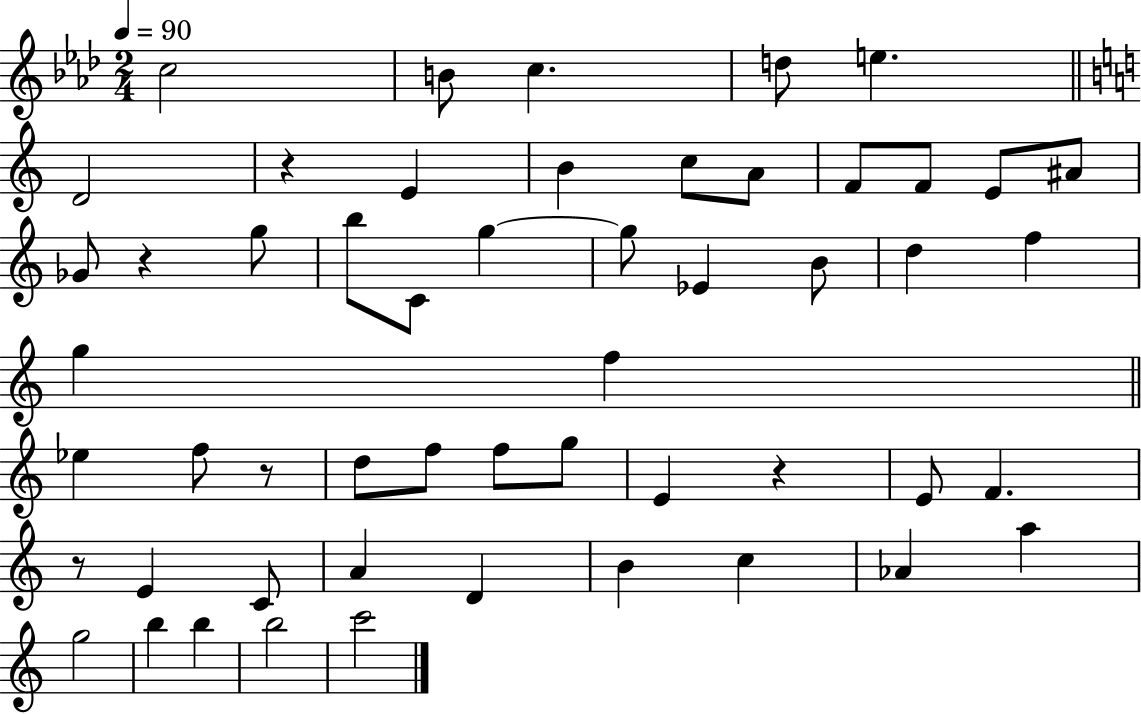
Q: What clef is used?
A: treble